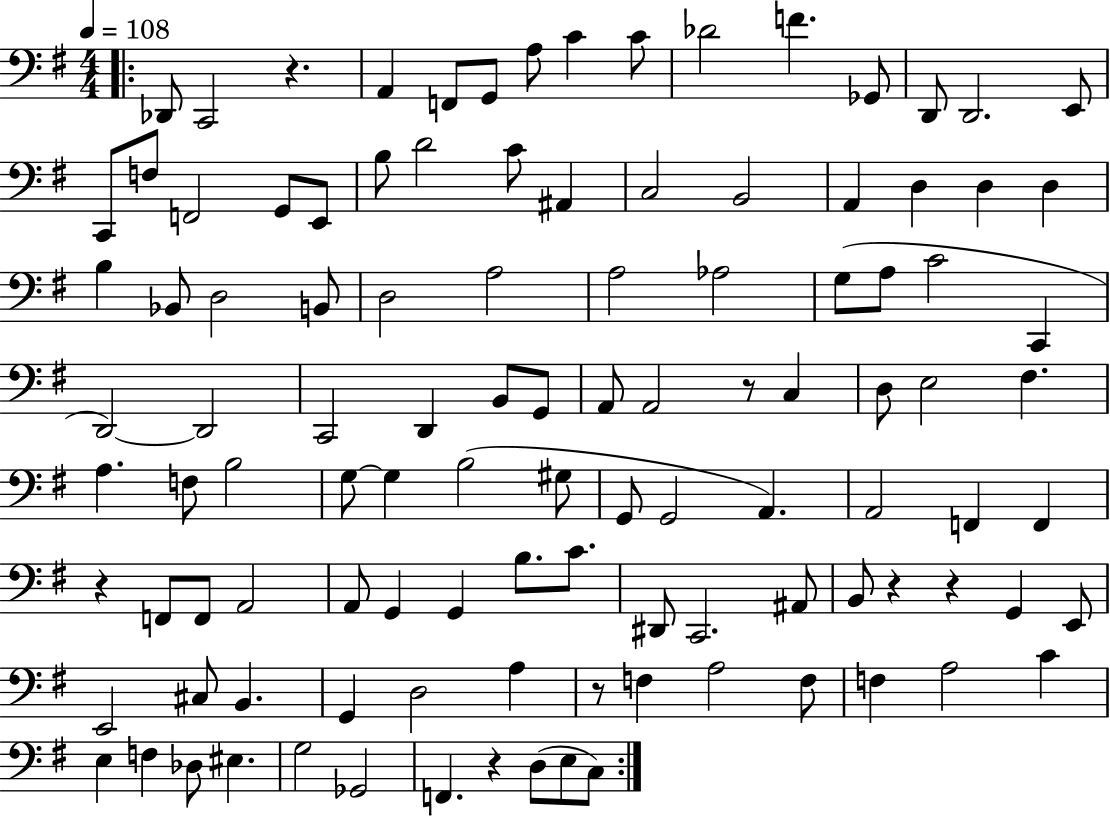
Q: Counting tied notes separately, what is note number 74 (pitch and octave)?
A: C4